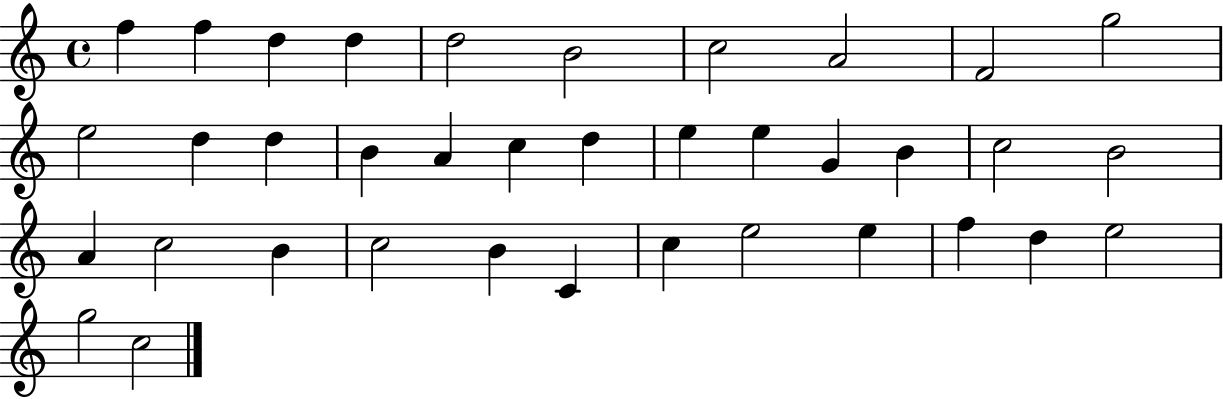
{
  \clef treble
  \time 4/4
  \defaultTimeSignature
  \key c \major
  f''4 f''4 d''4 d''4 | d''2 b'2 | c''2 a'2 | f'2 g''2 | \break e''2 d''4 d''4 | b'4 a'4 c''4 d''4 | e''4 e''4 g'4 b'4 | c''2 b'2 | \break a'4 c''2 b'4 | c''2 b'4 c'4 | c''4 e''2 e''4 | f''4 d''4 e''2 | \break g''2 c''2 | \bar "|."
}